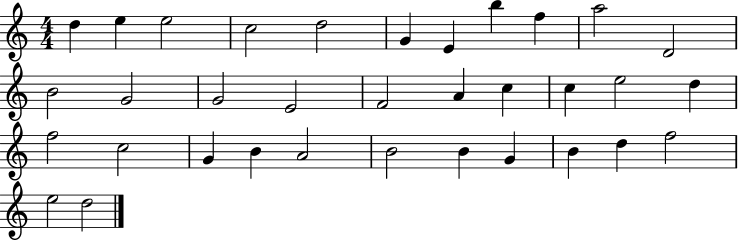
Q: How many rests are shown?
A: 0